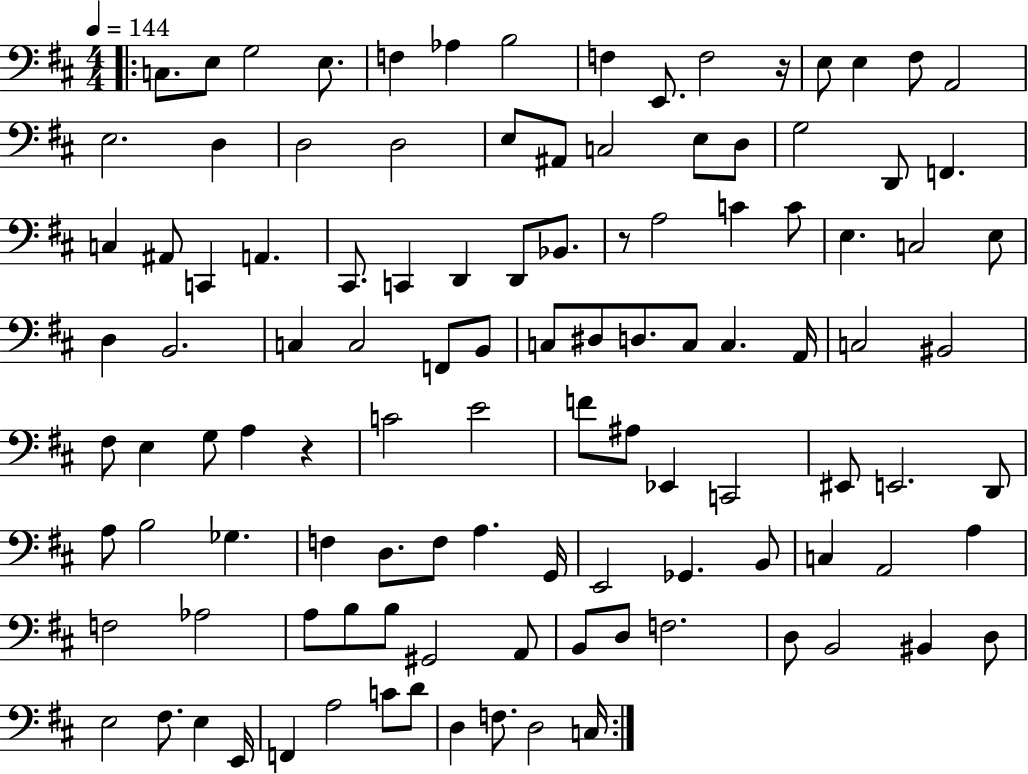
C3/e. E3/e G3/h E3/e. F3/q Ab3/q B3/h F3/q E2/e. F3/h R/s E3/e E3/q F#3/e A2/h E3/h. D3/q D3/h D3/h E3/e A#2/e C3/h E3/e D3/e G3/h D2/e F2/q. C3/q A#2/e C2/q A2/q. C#2/e. C2/q D2/q D2/e Bb2/e. R/e A3/h C4/q C4/e E3/q. C3/h E3/e D3/q B2/h. C3/q C3/h F2/e B2/e C3/e D#3/e D3/e. C3/e C3/q. A2/s C3/h B#2/h F#3/e E3/q G3/e A3/q R/q C4/h E4/h F4/e A#3/e Eb2/q C2/h E#2/e E2/h. D2/e A3/e B3/h Gb3/q. F3/q D3/e. F3/e A3/q. G2/s E2/h Gb2/q. B2/e C3/q A2/h A3/q F3/h Ab3/h A3/e B3/e B3/e G#2/h A2/e B2/e D3/e F3/h. D3/e B2/h B#2/q D3/e E3/h F#3/e. E3/q E2/s F2/q A3/h C4/e D4/e D3/q F3/e. D3/h C3/s